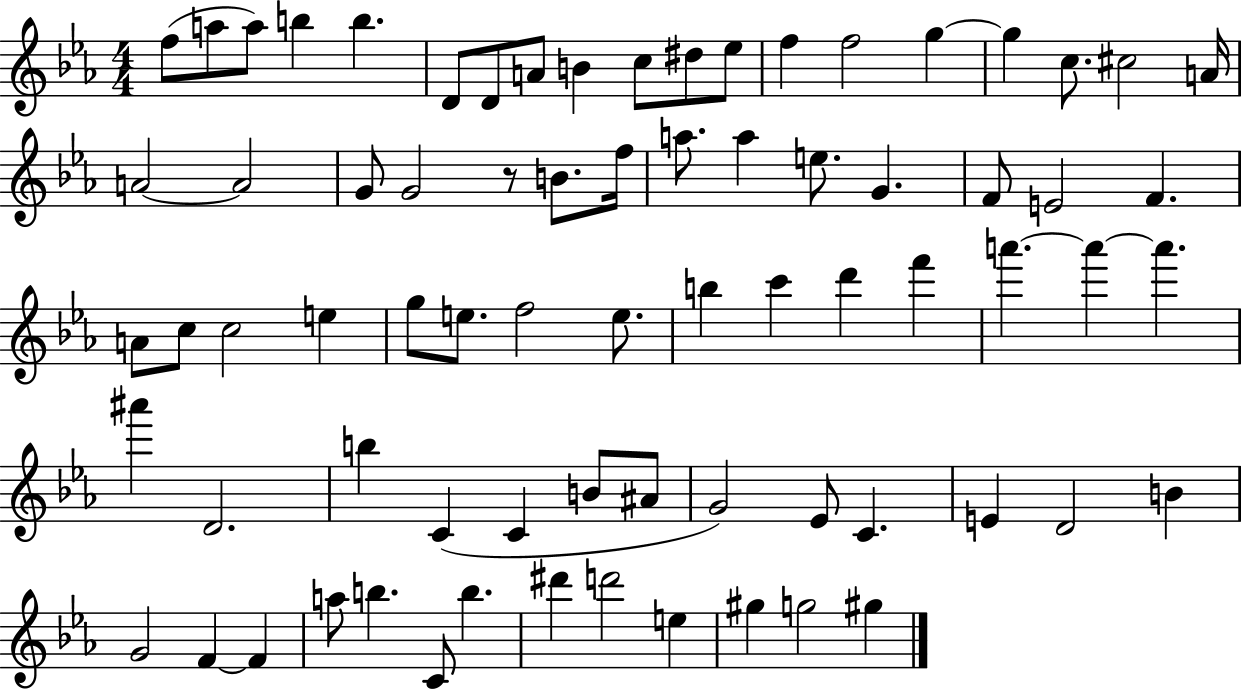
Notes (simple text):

F5/e A5/e A5/e B5/q B5/q. D4/e D4/e A4/e B4/q C5/e D#5/e Eb5/e F5/q F5/h G5/q G5/q C5/e. C#5/h A4/s A4/h A4/h G4/e G4/h R/e B4/e. F5/s A5/e. A5/q E5/e. G4/q. F4/e E4/h F4/q. A4/e C5/e C5/h E5/q G5/e E5/e. F5/h E5/e. B5/q C6/q D6/q F6/q A6/q. A6/q A6/q. A#6/q D4/h. B5/q C4/q C4/q B4/e A#4/e G4/h Eb4/e C4/q. E4/q D4/h B4/q G4/h F4/q F4/q A5/e B5/q. C4/e B5/q. D#6/q D6/h E5/q G#5/q G5/h G#5/q